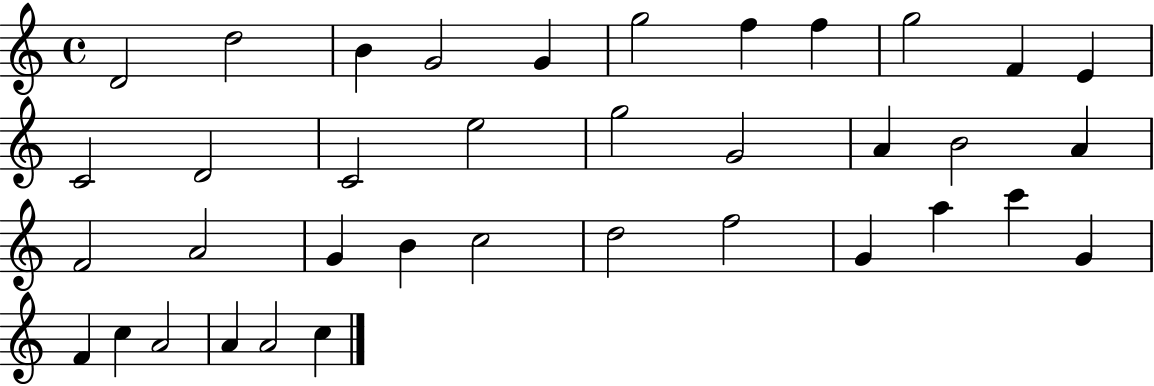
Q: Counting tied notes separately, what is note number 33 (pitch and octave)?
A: C5